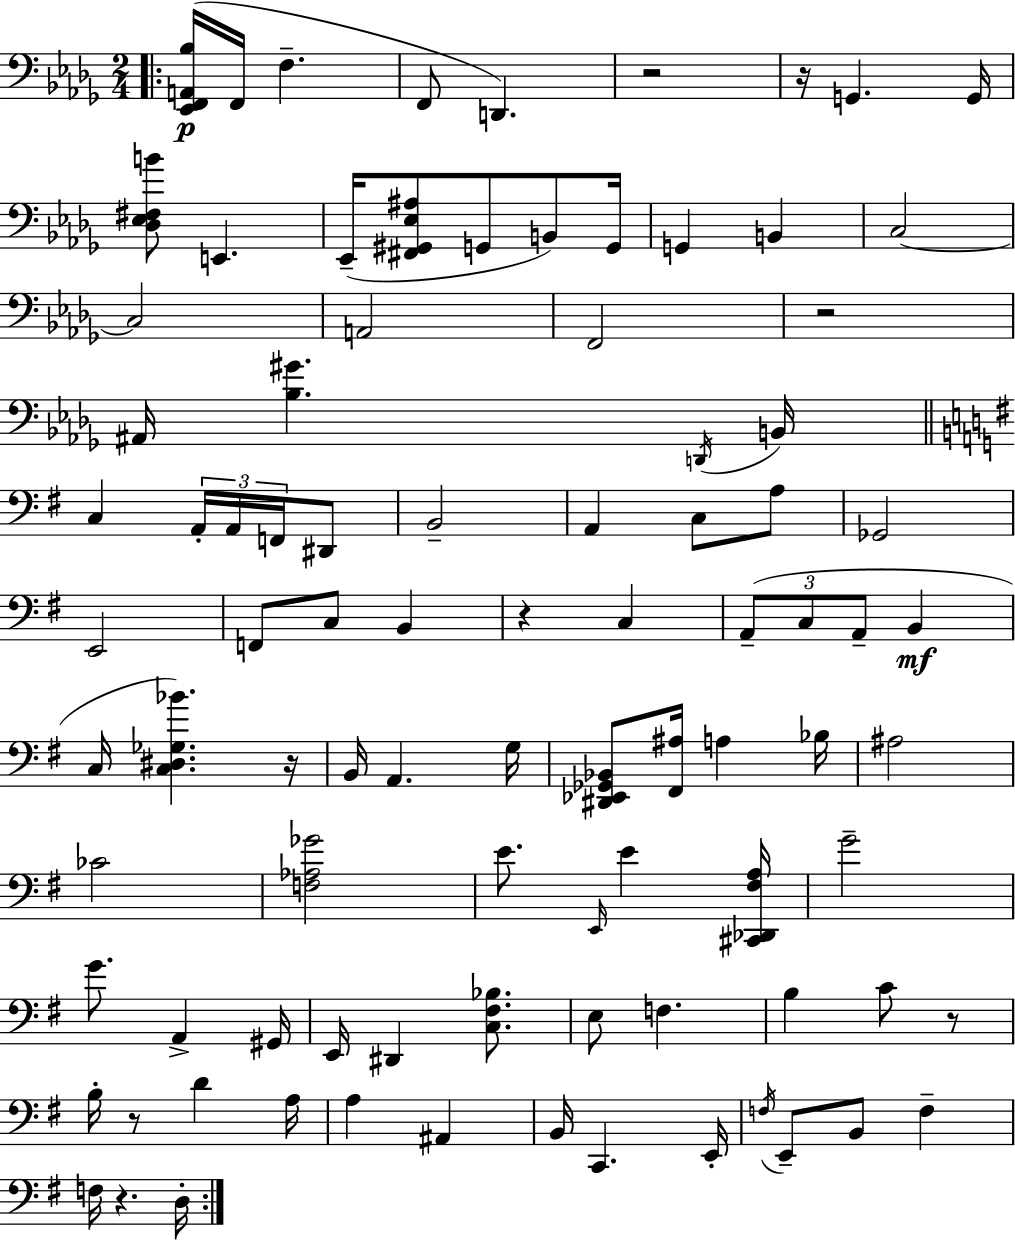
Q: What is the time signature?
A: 2/4